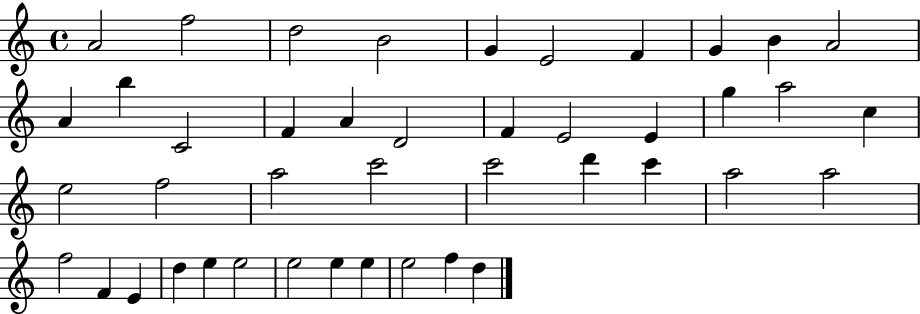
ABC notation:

X:1
T:
M:C
L:1/8
K:C
A4 f4 | d4 B4 | G2 E4 F2 | G2 B2 A4 |
A2 b2 C4 | F2 A2 D4 | F2 E4 E2 | g2 a4 c2 |
e4 f4 | a4 c'4 | c'4 d'2 c'2 | a4 a4 |
f4 F2 E2 | d2 e2 e4 | e4 e2 e2 | e4 f2 d2 |]